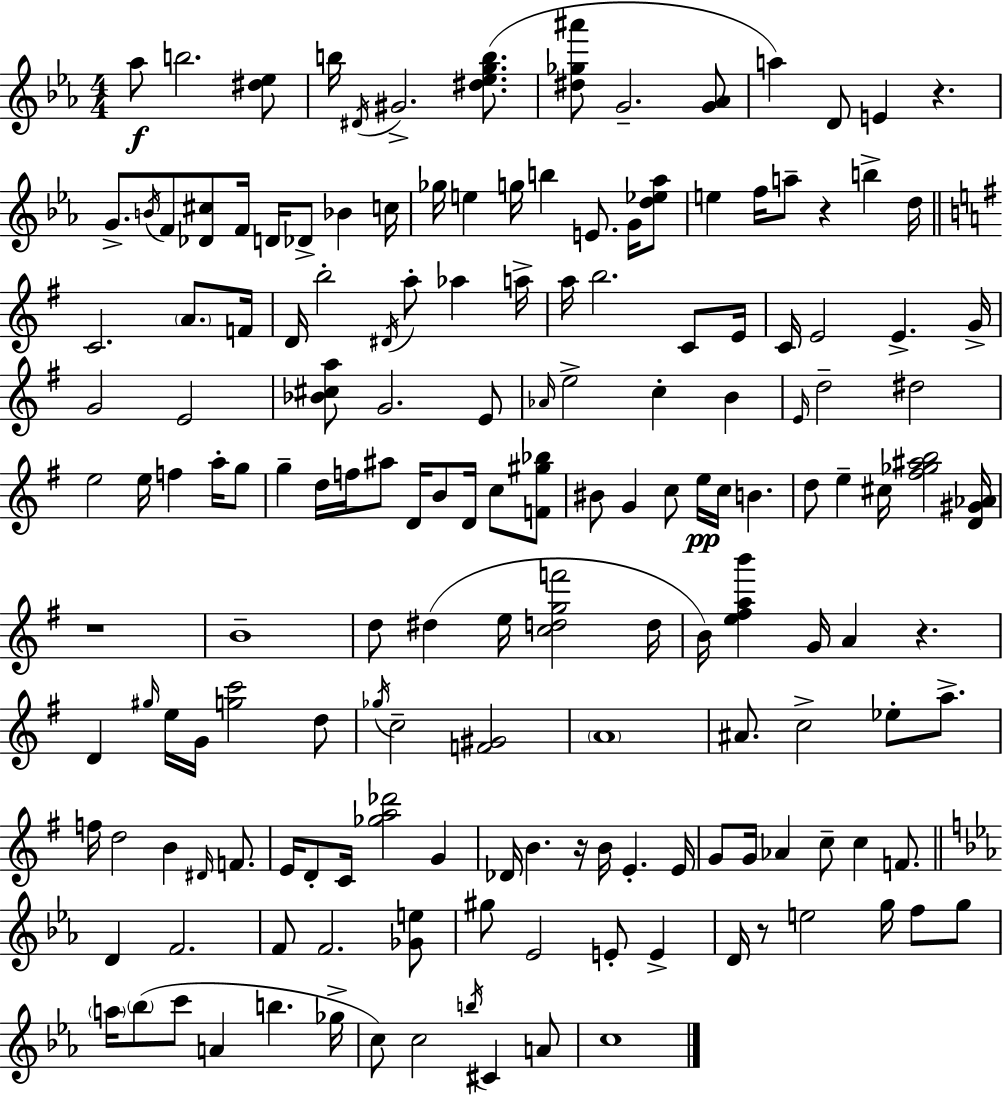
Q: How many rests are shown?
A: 6